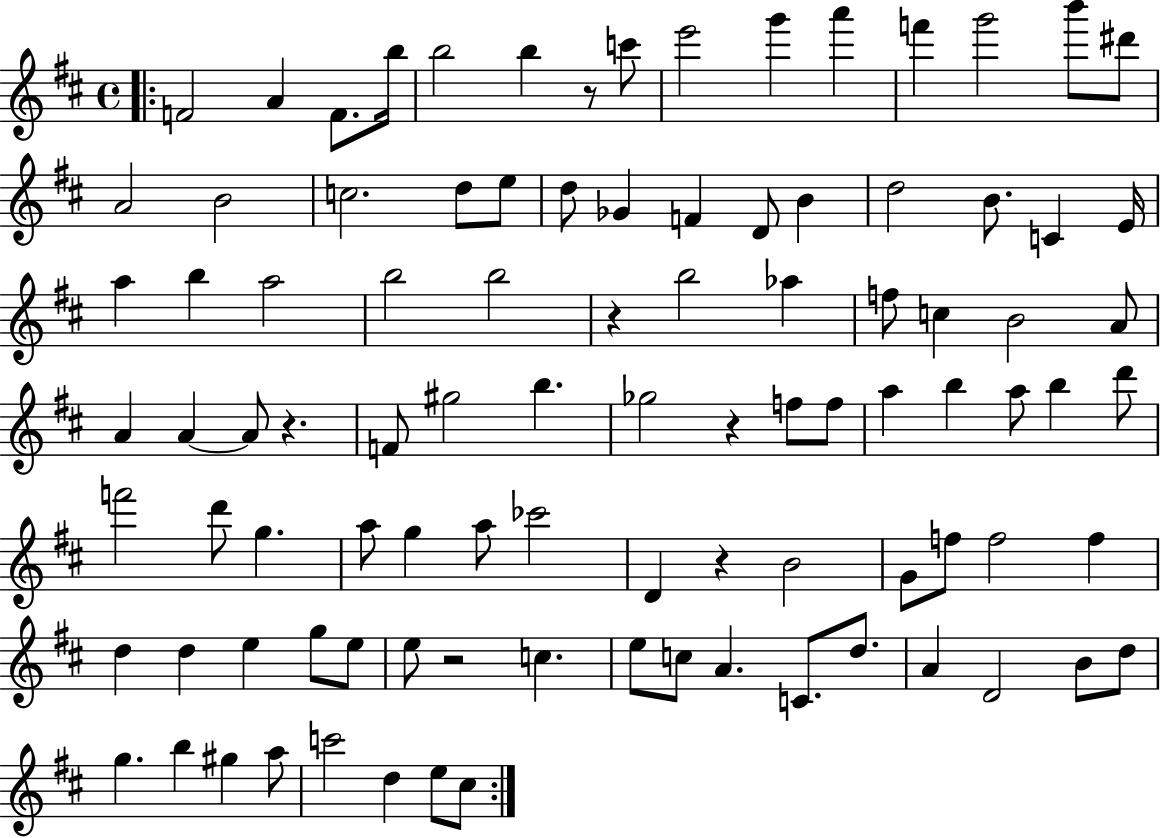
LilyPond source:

{
  \clef treble
  \time 4/4
  \defaultTimeSignature
  \key d \major
  \repeat volta 2 { \bar ".|:" f'2 a'4 f'8. b''16 | b''2 b''4 r8 c'''8 | e'''2 g'''4 a'''4 | f'''4 g'''2 b'''8 dis'''8 | \break a'2 b'2 | c''2. d''8 e''8 | d''8 ges'4 f'4 d'8 b'4 | d''2 b'8. c'4 e'16 | \break a''4 b''4 a''2 | b''2 b''2 | r4 b''2 aes''4 | f''8 c''4 b'2 a'8 | \break a'4 a'4~ a'8 r4. | f'8 gis''2 b''4. | ges''2 r4 f''8 f''8 | a''4 b''4 a''8 b''4 d'''8 | \break f'''2 d'''8 g''4. | a''8 g''4 a''8 ces'''2 | d'4 r4 b'2 | g'8 f''8 f''2 f''4 | \break d''4 d''4 e''4 g''8 e''8 | e''8 r2 c''4. | e''8 c''8 a'4. c'8. d''8. | a'4 d'2 b'8 d''8 | \break g''4. b''4 gis''4 a''8 | c'''2 d''4 e''8 cis''8 | }
}